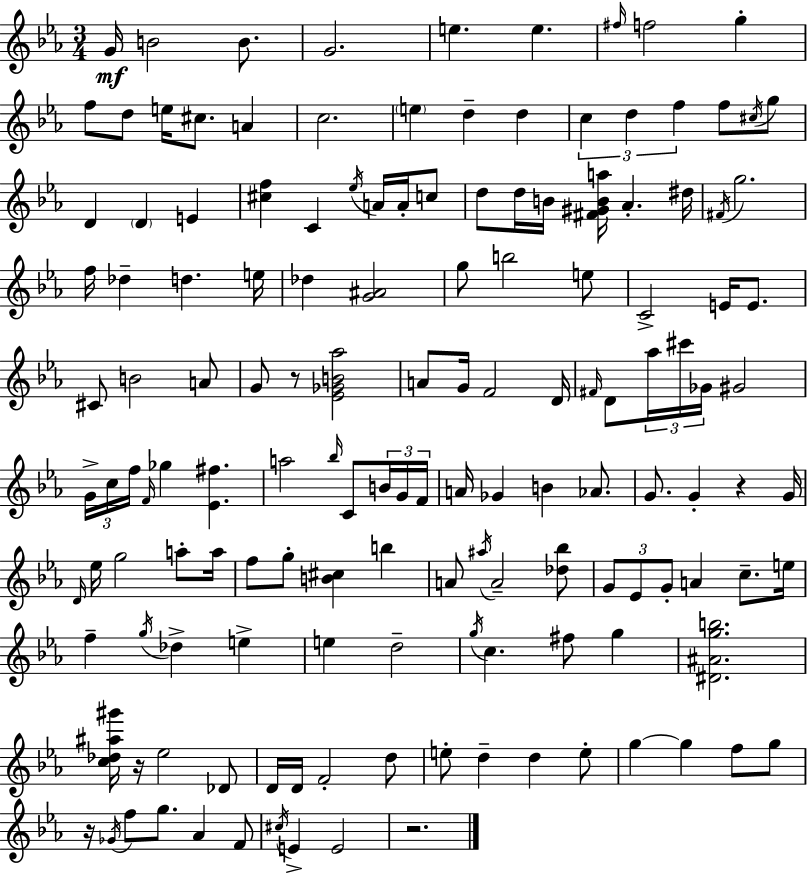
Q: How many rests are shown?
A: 5